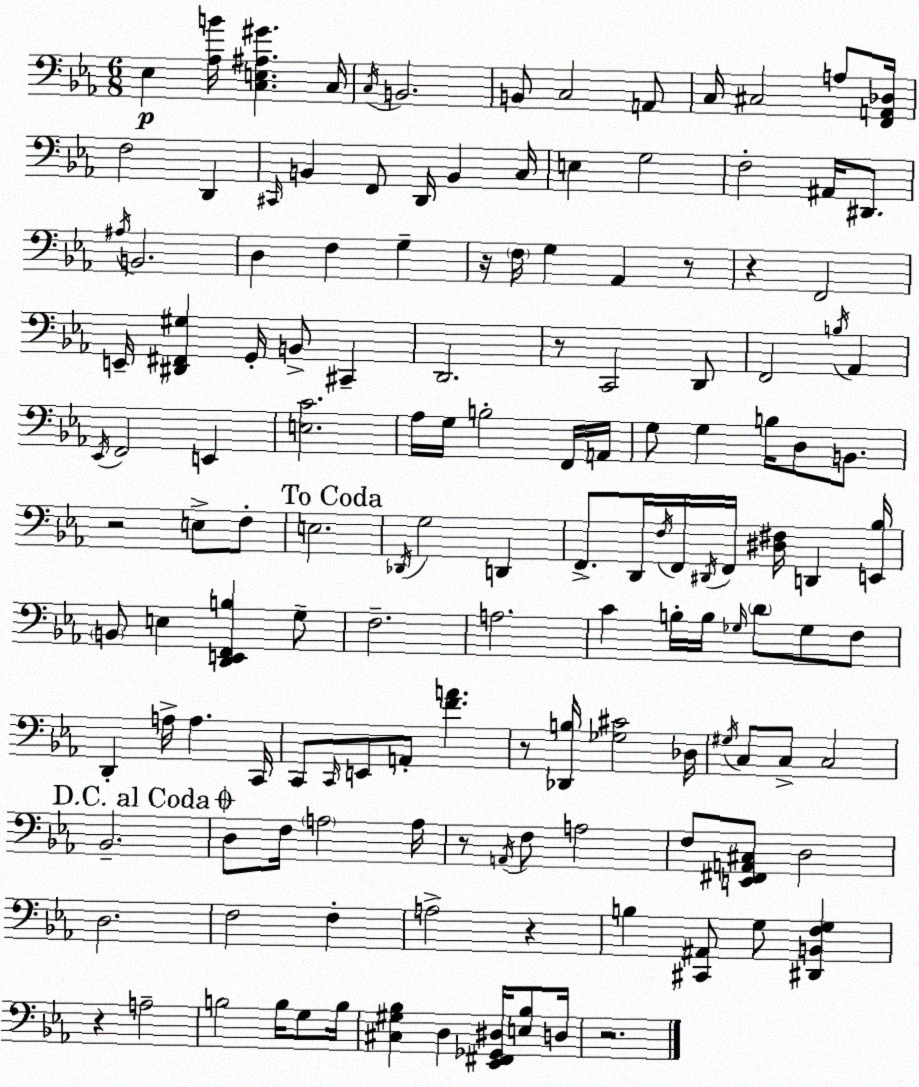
X:1
T:
M:6/8
L:1/8
K:Eb clef=bass
!p!E,2 [A,=B]/2 [C,=E,^A,^G]3 C,/2 | {/C,/2} =B,,6 | =B,, C,4 =A,, | C,/2 ^C,4 =A, [F,,=A,,_D,]/2 |
F,4 D,,2 | {^C,,/2} =B,,2 F,, D,,/2 =B,,2 =C,/2 | =E,2 G,4 | .F,4 ^A,,/2 ^D,,3/2 |
{/^A,/2} =B,,6 | D,2 F,2 !tenuto!G,2 | z/2 F,/2 G,2 A,,2 z | z2 F,,4 |
!tenuto!=E,,/2 [^D,,^F,,^G,]2 .=G,,/2 !accent!=B,, !tenuto!^C,,2 | D,,6 | z C,,4 D,, | F,,4 {/=B,/2} A,,2 |
{/E,,/2} F,,4 =E,,2 | [=E,C]6 | A,/2 G,/2 .=B,4 F,,/2 =A,,/2 | G, G,2 =B,/2 D, =B,,3/2 |
z4 !accent!=E, .F, | =E,6 "^To Coda"| {/_D,,/2} G,4 =D,,2 | !accent!F,,3/2 D,,/2 {/F,/2} F,,/2 {/^D,,/2} F,,/2 [^D,^F,]/2 =D,,2 [=E,,B,]/2 |
=B,, =E,2 [D,,=E,,F,,=B,]2 !tenuto!G, | !tenuto!F,6 | =A,6 | C2 .=B,/2 =B,/2 {_G,/2} D _G, F, |
.D,,2 !accent!=A,/2 =A,3 C,,/2 | C,, {C,,/2} =E,, .=A,, [F=A]3 | z [_D,,=B,]/2 [_G,^C]4 _D,/2 | {/^G,/2} C, !accent!C, C,4 |
!tenuto!B,,6 "^D.C. al Coda"| !coda!D, F,/2 =A,4 =A,/2 | z {/=A,,/2} F, =A,4 | F, [=E,,^F,,=A,,^C,] D,4 |
D,6 | F,4 .F,2 | !accent!=A,4 z2 | =B,2 [^C,,^A,,] G, [^D,,=B,,F,G,]2 |
z2 !tenuto!=A,4 | =B,4 =B,/2 G, =B,/2 | [^C,^G,B,]2 D,2 [E,,^F,,_G,,^D,]/2 [=E,B,] =D,/2 | z6 |]